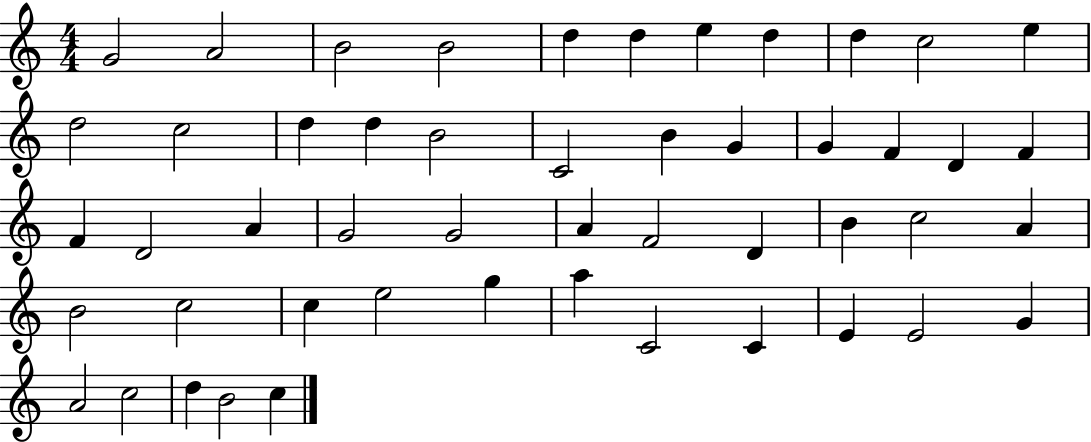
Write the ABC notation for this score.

X:1
T:
M:4/4
L:1/8
K:C
G4 A4 | B4 B4 | d2 d2 e2 d2 | d2 c4 e2 |
d4 c4 | d2 d2 B4 | C4 B2 G2 | G2 F2 D2 F2 |
F2 D4 A2 | G4 G4 | A2 F4 D2 | B2 c4 A2 |
B4 c4 | c2 e4 g2 | a2 C4 C2 | E2 E4 G2 |
A4 c4 | d2 B4 c2 |]